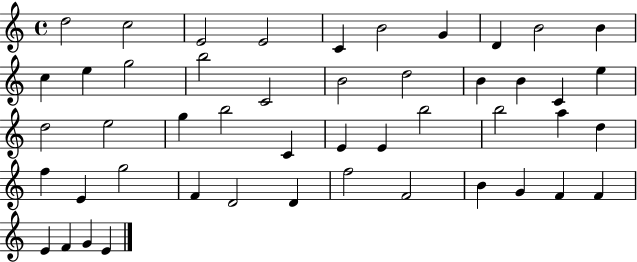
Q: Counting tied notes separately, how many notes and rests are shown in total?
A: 48